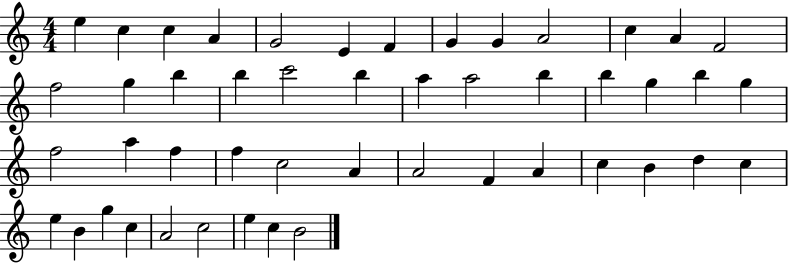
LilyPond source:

{
  \clef treble
  \numericTimeSignature
  \time 4/4
  \key c \major
  e''4 c''4 c''4 a'4 | g'2 e'4 f'4 | g'4 g'4 a'2 | c''4 a'4 f'2 | \break f''2 g''4 b''4 | b''4 c'''2 b''4 | a''4 a''2 b''4 | b''4 g''4 b''4 g''4 | \break f''2 a''4 f''4 | f''4 c''2 a'4 | a'2 f'4 a'4 | c''4 b'4 d''4 c''4 | \break e''4 b'4 g''4 c''4 | a'2 c''2 | e''4 c''4 b'2 | \bar "|."
}